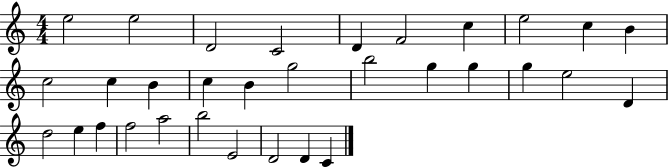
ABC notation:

X:1
T:
M:4/4
L:1/8
K:C
e4 e4 | D4 C4 | D2 F4 c2 | e4 c2 B2 |
c4 c2 B2 | c2 B2 g4 | b4 g2 g2 | g2 e4 D2 |
d4 e2 f2 | f4 a4 | b4 E4 | D4 D2 C2 |]